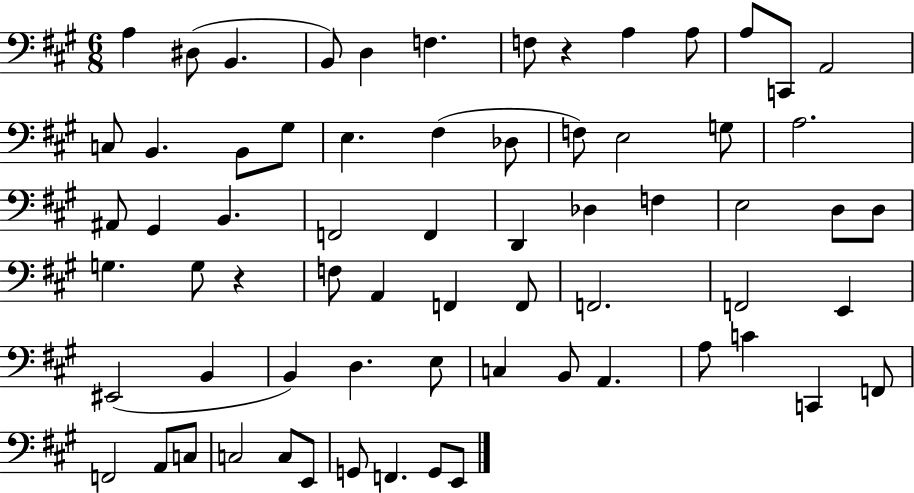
{
  \clef bass
  \numericTimeSignature
  \time 6/8
  \key a \major
  a4 dis8( b,4. | b,8) d4 f4. | f8 r4 a4 a8 | a8 c,8 a,2 | \break c8 b,4. b,8 gis8 | e4. fis4( des8 | f8) e2 g8 | a2. | \break ais,8 gis,4 b,4. | f,2 f,4 | d,4 des4 f4 | e2 d8 d8 | \break g4. g8 r4 | f8 a,4 f,4 f,8 | f,2. | f,2 e,4 | \break eis,2( b,4 | b,4) d4. e8 | c4 b,8 a,4. | a8 c'4 c,4 f,8 | \break f,2 a,8 c8 | c2 c8 e,8 | g,8 f,4. g,8 e,8 | \bar "|."
}